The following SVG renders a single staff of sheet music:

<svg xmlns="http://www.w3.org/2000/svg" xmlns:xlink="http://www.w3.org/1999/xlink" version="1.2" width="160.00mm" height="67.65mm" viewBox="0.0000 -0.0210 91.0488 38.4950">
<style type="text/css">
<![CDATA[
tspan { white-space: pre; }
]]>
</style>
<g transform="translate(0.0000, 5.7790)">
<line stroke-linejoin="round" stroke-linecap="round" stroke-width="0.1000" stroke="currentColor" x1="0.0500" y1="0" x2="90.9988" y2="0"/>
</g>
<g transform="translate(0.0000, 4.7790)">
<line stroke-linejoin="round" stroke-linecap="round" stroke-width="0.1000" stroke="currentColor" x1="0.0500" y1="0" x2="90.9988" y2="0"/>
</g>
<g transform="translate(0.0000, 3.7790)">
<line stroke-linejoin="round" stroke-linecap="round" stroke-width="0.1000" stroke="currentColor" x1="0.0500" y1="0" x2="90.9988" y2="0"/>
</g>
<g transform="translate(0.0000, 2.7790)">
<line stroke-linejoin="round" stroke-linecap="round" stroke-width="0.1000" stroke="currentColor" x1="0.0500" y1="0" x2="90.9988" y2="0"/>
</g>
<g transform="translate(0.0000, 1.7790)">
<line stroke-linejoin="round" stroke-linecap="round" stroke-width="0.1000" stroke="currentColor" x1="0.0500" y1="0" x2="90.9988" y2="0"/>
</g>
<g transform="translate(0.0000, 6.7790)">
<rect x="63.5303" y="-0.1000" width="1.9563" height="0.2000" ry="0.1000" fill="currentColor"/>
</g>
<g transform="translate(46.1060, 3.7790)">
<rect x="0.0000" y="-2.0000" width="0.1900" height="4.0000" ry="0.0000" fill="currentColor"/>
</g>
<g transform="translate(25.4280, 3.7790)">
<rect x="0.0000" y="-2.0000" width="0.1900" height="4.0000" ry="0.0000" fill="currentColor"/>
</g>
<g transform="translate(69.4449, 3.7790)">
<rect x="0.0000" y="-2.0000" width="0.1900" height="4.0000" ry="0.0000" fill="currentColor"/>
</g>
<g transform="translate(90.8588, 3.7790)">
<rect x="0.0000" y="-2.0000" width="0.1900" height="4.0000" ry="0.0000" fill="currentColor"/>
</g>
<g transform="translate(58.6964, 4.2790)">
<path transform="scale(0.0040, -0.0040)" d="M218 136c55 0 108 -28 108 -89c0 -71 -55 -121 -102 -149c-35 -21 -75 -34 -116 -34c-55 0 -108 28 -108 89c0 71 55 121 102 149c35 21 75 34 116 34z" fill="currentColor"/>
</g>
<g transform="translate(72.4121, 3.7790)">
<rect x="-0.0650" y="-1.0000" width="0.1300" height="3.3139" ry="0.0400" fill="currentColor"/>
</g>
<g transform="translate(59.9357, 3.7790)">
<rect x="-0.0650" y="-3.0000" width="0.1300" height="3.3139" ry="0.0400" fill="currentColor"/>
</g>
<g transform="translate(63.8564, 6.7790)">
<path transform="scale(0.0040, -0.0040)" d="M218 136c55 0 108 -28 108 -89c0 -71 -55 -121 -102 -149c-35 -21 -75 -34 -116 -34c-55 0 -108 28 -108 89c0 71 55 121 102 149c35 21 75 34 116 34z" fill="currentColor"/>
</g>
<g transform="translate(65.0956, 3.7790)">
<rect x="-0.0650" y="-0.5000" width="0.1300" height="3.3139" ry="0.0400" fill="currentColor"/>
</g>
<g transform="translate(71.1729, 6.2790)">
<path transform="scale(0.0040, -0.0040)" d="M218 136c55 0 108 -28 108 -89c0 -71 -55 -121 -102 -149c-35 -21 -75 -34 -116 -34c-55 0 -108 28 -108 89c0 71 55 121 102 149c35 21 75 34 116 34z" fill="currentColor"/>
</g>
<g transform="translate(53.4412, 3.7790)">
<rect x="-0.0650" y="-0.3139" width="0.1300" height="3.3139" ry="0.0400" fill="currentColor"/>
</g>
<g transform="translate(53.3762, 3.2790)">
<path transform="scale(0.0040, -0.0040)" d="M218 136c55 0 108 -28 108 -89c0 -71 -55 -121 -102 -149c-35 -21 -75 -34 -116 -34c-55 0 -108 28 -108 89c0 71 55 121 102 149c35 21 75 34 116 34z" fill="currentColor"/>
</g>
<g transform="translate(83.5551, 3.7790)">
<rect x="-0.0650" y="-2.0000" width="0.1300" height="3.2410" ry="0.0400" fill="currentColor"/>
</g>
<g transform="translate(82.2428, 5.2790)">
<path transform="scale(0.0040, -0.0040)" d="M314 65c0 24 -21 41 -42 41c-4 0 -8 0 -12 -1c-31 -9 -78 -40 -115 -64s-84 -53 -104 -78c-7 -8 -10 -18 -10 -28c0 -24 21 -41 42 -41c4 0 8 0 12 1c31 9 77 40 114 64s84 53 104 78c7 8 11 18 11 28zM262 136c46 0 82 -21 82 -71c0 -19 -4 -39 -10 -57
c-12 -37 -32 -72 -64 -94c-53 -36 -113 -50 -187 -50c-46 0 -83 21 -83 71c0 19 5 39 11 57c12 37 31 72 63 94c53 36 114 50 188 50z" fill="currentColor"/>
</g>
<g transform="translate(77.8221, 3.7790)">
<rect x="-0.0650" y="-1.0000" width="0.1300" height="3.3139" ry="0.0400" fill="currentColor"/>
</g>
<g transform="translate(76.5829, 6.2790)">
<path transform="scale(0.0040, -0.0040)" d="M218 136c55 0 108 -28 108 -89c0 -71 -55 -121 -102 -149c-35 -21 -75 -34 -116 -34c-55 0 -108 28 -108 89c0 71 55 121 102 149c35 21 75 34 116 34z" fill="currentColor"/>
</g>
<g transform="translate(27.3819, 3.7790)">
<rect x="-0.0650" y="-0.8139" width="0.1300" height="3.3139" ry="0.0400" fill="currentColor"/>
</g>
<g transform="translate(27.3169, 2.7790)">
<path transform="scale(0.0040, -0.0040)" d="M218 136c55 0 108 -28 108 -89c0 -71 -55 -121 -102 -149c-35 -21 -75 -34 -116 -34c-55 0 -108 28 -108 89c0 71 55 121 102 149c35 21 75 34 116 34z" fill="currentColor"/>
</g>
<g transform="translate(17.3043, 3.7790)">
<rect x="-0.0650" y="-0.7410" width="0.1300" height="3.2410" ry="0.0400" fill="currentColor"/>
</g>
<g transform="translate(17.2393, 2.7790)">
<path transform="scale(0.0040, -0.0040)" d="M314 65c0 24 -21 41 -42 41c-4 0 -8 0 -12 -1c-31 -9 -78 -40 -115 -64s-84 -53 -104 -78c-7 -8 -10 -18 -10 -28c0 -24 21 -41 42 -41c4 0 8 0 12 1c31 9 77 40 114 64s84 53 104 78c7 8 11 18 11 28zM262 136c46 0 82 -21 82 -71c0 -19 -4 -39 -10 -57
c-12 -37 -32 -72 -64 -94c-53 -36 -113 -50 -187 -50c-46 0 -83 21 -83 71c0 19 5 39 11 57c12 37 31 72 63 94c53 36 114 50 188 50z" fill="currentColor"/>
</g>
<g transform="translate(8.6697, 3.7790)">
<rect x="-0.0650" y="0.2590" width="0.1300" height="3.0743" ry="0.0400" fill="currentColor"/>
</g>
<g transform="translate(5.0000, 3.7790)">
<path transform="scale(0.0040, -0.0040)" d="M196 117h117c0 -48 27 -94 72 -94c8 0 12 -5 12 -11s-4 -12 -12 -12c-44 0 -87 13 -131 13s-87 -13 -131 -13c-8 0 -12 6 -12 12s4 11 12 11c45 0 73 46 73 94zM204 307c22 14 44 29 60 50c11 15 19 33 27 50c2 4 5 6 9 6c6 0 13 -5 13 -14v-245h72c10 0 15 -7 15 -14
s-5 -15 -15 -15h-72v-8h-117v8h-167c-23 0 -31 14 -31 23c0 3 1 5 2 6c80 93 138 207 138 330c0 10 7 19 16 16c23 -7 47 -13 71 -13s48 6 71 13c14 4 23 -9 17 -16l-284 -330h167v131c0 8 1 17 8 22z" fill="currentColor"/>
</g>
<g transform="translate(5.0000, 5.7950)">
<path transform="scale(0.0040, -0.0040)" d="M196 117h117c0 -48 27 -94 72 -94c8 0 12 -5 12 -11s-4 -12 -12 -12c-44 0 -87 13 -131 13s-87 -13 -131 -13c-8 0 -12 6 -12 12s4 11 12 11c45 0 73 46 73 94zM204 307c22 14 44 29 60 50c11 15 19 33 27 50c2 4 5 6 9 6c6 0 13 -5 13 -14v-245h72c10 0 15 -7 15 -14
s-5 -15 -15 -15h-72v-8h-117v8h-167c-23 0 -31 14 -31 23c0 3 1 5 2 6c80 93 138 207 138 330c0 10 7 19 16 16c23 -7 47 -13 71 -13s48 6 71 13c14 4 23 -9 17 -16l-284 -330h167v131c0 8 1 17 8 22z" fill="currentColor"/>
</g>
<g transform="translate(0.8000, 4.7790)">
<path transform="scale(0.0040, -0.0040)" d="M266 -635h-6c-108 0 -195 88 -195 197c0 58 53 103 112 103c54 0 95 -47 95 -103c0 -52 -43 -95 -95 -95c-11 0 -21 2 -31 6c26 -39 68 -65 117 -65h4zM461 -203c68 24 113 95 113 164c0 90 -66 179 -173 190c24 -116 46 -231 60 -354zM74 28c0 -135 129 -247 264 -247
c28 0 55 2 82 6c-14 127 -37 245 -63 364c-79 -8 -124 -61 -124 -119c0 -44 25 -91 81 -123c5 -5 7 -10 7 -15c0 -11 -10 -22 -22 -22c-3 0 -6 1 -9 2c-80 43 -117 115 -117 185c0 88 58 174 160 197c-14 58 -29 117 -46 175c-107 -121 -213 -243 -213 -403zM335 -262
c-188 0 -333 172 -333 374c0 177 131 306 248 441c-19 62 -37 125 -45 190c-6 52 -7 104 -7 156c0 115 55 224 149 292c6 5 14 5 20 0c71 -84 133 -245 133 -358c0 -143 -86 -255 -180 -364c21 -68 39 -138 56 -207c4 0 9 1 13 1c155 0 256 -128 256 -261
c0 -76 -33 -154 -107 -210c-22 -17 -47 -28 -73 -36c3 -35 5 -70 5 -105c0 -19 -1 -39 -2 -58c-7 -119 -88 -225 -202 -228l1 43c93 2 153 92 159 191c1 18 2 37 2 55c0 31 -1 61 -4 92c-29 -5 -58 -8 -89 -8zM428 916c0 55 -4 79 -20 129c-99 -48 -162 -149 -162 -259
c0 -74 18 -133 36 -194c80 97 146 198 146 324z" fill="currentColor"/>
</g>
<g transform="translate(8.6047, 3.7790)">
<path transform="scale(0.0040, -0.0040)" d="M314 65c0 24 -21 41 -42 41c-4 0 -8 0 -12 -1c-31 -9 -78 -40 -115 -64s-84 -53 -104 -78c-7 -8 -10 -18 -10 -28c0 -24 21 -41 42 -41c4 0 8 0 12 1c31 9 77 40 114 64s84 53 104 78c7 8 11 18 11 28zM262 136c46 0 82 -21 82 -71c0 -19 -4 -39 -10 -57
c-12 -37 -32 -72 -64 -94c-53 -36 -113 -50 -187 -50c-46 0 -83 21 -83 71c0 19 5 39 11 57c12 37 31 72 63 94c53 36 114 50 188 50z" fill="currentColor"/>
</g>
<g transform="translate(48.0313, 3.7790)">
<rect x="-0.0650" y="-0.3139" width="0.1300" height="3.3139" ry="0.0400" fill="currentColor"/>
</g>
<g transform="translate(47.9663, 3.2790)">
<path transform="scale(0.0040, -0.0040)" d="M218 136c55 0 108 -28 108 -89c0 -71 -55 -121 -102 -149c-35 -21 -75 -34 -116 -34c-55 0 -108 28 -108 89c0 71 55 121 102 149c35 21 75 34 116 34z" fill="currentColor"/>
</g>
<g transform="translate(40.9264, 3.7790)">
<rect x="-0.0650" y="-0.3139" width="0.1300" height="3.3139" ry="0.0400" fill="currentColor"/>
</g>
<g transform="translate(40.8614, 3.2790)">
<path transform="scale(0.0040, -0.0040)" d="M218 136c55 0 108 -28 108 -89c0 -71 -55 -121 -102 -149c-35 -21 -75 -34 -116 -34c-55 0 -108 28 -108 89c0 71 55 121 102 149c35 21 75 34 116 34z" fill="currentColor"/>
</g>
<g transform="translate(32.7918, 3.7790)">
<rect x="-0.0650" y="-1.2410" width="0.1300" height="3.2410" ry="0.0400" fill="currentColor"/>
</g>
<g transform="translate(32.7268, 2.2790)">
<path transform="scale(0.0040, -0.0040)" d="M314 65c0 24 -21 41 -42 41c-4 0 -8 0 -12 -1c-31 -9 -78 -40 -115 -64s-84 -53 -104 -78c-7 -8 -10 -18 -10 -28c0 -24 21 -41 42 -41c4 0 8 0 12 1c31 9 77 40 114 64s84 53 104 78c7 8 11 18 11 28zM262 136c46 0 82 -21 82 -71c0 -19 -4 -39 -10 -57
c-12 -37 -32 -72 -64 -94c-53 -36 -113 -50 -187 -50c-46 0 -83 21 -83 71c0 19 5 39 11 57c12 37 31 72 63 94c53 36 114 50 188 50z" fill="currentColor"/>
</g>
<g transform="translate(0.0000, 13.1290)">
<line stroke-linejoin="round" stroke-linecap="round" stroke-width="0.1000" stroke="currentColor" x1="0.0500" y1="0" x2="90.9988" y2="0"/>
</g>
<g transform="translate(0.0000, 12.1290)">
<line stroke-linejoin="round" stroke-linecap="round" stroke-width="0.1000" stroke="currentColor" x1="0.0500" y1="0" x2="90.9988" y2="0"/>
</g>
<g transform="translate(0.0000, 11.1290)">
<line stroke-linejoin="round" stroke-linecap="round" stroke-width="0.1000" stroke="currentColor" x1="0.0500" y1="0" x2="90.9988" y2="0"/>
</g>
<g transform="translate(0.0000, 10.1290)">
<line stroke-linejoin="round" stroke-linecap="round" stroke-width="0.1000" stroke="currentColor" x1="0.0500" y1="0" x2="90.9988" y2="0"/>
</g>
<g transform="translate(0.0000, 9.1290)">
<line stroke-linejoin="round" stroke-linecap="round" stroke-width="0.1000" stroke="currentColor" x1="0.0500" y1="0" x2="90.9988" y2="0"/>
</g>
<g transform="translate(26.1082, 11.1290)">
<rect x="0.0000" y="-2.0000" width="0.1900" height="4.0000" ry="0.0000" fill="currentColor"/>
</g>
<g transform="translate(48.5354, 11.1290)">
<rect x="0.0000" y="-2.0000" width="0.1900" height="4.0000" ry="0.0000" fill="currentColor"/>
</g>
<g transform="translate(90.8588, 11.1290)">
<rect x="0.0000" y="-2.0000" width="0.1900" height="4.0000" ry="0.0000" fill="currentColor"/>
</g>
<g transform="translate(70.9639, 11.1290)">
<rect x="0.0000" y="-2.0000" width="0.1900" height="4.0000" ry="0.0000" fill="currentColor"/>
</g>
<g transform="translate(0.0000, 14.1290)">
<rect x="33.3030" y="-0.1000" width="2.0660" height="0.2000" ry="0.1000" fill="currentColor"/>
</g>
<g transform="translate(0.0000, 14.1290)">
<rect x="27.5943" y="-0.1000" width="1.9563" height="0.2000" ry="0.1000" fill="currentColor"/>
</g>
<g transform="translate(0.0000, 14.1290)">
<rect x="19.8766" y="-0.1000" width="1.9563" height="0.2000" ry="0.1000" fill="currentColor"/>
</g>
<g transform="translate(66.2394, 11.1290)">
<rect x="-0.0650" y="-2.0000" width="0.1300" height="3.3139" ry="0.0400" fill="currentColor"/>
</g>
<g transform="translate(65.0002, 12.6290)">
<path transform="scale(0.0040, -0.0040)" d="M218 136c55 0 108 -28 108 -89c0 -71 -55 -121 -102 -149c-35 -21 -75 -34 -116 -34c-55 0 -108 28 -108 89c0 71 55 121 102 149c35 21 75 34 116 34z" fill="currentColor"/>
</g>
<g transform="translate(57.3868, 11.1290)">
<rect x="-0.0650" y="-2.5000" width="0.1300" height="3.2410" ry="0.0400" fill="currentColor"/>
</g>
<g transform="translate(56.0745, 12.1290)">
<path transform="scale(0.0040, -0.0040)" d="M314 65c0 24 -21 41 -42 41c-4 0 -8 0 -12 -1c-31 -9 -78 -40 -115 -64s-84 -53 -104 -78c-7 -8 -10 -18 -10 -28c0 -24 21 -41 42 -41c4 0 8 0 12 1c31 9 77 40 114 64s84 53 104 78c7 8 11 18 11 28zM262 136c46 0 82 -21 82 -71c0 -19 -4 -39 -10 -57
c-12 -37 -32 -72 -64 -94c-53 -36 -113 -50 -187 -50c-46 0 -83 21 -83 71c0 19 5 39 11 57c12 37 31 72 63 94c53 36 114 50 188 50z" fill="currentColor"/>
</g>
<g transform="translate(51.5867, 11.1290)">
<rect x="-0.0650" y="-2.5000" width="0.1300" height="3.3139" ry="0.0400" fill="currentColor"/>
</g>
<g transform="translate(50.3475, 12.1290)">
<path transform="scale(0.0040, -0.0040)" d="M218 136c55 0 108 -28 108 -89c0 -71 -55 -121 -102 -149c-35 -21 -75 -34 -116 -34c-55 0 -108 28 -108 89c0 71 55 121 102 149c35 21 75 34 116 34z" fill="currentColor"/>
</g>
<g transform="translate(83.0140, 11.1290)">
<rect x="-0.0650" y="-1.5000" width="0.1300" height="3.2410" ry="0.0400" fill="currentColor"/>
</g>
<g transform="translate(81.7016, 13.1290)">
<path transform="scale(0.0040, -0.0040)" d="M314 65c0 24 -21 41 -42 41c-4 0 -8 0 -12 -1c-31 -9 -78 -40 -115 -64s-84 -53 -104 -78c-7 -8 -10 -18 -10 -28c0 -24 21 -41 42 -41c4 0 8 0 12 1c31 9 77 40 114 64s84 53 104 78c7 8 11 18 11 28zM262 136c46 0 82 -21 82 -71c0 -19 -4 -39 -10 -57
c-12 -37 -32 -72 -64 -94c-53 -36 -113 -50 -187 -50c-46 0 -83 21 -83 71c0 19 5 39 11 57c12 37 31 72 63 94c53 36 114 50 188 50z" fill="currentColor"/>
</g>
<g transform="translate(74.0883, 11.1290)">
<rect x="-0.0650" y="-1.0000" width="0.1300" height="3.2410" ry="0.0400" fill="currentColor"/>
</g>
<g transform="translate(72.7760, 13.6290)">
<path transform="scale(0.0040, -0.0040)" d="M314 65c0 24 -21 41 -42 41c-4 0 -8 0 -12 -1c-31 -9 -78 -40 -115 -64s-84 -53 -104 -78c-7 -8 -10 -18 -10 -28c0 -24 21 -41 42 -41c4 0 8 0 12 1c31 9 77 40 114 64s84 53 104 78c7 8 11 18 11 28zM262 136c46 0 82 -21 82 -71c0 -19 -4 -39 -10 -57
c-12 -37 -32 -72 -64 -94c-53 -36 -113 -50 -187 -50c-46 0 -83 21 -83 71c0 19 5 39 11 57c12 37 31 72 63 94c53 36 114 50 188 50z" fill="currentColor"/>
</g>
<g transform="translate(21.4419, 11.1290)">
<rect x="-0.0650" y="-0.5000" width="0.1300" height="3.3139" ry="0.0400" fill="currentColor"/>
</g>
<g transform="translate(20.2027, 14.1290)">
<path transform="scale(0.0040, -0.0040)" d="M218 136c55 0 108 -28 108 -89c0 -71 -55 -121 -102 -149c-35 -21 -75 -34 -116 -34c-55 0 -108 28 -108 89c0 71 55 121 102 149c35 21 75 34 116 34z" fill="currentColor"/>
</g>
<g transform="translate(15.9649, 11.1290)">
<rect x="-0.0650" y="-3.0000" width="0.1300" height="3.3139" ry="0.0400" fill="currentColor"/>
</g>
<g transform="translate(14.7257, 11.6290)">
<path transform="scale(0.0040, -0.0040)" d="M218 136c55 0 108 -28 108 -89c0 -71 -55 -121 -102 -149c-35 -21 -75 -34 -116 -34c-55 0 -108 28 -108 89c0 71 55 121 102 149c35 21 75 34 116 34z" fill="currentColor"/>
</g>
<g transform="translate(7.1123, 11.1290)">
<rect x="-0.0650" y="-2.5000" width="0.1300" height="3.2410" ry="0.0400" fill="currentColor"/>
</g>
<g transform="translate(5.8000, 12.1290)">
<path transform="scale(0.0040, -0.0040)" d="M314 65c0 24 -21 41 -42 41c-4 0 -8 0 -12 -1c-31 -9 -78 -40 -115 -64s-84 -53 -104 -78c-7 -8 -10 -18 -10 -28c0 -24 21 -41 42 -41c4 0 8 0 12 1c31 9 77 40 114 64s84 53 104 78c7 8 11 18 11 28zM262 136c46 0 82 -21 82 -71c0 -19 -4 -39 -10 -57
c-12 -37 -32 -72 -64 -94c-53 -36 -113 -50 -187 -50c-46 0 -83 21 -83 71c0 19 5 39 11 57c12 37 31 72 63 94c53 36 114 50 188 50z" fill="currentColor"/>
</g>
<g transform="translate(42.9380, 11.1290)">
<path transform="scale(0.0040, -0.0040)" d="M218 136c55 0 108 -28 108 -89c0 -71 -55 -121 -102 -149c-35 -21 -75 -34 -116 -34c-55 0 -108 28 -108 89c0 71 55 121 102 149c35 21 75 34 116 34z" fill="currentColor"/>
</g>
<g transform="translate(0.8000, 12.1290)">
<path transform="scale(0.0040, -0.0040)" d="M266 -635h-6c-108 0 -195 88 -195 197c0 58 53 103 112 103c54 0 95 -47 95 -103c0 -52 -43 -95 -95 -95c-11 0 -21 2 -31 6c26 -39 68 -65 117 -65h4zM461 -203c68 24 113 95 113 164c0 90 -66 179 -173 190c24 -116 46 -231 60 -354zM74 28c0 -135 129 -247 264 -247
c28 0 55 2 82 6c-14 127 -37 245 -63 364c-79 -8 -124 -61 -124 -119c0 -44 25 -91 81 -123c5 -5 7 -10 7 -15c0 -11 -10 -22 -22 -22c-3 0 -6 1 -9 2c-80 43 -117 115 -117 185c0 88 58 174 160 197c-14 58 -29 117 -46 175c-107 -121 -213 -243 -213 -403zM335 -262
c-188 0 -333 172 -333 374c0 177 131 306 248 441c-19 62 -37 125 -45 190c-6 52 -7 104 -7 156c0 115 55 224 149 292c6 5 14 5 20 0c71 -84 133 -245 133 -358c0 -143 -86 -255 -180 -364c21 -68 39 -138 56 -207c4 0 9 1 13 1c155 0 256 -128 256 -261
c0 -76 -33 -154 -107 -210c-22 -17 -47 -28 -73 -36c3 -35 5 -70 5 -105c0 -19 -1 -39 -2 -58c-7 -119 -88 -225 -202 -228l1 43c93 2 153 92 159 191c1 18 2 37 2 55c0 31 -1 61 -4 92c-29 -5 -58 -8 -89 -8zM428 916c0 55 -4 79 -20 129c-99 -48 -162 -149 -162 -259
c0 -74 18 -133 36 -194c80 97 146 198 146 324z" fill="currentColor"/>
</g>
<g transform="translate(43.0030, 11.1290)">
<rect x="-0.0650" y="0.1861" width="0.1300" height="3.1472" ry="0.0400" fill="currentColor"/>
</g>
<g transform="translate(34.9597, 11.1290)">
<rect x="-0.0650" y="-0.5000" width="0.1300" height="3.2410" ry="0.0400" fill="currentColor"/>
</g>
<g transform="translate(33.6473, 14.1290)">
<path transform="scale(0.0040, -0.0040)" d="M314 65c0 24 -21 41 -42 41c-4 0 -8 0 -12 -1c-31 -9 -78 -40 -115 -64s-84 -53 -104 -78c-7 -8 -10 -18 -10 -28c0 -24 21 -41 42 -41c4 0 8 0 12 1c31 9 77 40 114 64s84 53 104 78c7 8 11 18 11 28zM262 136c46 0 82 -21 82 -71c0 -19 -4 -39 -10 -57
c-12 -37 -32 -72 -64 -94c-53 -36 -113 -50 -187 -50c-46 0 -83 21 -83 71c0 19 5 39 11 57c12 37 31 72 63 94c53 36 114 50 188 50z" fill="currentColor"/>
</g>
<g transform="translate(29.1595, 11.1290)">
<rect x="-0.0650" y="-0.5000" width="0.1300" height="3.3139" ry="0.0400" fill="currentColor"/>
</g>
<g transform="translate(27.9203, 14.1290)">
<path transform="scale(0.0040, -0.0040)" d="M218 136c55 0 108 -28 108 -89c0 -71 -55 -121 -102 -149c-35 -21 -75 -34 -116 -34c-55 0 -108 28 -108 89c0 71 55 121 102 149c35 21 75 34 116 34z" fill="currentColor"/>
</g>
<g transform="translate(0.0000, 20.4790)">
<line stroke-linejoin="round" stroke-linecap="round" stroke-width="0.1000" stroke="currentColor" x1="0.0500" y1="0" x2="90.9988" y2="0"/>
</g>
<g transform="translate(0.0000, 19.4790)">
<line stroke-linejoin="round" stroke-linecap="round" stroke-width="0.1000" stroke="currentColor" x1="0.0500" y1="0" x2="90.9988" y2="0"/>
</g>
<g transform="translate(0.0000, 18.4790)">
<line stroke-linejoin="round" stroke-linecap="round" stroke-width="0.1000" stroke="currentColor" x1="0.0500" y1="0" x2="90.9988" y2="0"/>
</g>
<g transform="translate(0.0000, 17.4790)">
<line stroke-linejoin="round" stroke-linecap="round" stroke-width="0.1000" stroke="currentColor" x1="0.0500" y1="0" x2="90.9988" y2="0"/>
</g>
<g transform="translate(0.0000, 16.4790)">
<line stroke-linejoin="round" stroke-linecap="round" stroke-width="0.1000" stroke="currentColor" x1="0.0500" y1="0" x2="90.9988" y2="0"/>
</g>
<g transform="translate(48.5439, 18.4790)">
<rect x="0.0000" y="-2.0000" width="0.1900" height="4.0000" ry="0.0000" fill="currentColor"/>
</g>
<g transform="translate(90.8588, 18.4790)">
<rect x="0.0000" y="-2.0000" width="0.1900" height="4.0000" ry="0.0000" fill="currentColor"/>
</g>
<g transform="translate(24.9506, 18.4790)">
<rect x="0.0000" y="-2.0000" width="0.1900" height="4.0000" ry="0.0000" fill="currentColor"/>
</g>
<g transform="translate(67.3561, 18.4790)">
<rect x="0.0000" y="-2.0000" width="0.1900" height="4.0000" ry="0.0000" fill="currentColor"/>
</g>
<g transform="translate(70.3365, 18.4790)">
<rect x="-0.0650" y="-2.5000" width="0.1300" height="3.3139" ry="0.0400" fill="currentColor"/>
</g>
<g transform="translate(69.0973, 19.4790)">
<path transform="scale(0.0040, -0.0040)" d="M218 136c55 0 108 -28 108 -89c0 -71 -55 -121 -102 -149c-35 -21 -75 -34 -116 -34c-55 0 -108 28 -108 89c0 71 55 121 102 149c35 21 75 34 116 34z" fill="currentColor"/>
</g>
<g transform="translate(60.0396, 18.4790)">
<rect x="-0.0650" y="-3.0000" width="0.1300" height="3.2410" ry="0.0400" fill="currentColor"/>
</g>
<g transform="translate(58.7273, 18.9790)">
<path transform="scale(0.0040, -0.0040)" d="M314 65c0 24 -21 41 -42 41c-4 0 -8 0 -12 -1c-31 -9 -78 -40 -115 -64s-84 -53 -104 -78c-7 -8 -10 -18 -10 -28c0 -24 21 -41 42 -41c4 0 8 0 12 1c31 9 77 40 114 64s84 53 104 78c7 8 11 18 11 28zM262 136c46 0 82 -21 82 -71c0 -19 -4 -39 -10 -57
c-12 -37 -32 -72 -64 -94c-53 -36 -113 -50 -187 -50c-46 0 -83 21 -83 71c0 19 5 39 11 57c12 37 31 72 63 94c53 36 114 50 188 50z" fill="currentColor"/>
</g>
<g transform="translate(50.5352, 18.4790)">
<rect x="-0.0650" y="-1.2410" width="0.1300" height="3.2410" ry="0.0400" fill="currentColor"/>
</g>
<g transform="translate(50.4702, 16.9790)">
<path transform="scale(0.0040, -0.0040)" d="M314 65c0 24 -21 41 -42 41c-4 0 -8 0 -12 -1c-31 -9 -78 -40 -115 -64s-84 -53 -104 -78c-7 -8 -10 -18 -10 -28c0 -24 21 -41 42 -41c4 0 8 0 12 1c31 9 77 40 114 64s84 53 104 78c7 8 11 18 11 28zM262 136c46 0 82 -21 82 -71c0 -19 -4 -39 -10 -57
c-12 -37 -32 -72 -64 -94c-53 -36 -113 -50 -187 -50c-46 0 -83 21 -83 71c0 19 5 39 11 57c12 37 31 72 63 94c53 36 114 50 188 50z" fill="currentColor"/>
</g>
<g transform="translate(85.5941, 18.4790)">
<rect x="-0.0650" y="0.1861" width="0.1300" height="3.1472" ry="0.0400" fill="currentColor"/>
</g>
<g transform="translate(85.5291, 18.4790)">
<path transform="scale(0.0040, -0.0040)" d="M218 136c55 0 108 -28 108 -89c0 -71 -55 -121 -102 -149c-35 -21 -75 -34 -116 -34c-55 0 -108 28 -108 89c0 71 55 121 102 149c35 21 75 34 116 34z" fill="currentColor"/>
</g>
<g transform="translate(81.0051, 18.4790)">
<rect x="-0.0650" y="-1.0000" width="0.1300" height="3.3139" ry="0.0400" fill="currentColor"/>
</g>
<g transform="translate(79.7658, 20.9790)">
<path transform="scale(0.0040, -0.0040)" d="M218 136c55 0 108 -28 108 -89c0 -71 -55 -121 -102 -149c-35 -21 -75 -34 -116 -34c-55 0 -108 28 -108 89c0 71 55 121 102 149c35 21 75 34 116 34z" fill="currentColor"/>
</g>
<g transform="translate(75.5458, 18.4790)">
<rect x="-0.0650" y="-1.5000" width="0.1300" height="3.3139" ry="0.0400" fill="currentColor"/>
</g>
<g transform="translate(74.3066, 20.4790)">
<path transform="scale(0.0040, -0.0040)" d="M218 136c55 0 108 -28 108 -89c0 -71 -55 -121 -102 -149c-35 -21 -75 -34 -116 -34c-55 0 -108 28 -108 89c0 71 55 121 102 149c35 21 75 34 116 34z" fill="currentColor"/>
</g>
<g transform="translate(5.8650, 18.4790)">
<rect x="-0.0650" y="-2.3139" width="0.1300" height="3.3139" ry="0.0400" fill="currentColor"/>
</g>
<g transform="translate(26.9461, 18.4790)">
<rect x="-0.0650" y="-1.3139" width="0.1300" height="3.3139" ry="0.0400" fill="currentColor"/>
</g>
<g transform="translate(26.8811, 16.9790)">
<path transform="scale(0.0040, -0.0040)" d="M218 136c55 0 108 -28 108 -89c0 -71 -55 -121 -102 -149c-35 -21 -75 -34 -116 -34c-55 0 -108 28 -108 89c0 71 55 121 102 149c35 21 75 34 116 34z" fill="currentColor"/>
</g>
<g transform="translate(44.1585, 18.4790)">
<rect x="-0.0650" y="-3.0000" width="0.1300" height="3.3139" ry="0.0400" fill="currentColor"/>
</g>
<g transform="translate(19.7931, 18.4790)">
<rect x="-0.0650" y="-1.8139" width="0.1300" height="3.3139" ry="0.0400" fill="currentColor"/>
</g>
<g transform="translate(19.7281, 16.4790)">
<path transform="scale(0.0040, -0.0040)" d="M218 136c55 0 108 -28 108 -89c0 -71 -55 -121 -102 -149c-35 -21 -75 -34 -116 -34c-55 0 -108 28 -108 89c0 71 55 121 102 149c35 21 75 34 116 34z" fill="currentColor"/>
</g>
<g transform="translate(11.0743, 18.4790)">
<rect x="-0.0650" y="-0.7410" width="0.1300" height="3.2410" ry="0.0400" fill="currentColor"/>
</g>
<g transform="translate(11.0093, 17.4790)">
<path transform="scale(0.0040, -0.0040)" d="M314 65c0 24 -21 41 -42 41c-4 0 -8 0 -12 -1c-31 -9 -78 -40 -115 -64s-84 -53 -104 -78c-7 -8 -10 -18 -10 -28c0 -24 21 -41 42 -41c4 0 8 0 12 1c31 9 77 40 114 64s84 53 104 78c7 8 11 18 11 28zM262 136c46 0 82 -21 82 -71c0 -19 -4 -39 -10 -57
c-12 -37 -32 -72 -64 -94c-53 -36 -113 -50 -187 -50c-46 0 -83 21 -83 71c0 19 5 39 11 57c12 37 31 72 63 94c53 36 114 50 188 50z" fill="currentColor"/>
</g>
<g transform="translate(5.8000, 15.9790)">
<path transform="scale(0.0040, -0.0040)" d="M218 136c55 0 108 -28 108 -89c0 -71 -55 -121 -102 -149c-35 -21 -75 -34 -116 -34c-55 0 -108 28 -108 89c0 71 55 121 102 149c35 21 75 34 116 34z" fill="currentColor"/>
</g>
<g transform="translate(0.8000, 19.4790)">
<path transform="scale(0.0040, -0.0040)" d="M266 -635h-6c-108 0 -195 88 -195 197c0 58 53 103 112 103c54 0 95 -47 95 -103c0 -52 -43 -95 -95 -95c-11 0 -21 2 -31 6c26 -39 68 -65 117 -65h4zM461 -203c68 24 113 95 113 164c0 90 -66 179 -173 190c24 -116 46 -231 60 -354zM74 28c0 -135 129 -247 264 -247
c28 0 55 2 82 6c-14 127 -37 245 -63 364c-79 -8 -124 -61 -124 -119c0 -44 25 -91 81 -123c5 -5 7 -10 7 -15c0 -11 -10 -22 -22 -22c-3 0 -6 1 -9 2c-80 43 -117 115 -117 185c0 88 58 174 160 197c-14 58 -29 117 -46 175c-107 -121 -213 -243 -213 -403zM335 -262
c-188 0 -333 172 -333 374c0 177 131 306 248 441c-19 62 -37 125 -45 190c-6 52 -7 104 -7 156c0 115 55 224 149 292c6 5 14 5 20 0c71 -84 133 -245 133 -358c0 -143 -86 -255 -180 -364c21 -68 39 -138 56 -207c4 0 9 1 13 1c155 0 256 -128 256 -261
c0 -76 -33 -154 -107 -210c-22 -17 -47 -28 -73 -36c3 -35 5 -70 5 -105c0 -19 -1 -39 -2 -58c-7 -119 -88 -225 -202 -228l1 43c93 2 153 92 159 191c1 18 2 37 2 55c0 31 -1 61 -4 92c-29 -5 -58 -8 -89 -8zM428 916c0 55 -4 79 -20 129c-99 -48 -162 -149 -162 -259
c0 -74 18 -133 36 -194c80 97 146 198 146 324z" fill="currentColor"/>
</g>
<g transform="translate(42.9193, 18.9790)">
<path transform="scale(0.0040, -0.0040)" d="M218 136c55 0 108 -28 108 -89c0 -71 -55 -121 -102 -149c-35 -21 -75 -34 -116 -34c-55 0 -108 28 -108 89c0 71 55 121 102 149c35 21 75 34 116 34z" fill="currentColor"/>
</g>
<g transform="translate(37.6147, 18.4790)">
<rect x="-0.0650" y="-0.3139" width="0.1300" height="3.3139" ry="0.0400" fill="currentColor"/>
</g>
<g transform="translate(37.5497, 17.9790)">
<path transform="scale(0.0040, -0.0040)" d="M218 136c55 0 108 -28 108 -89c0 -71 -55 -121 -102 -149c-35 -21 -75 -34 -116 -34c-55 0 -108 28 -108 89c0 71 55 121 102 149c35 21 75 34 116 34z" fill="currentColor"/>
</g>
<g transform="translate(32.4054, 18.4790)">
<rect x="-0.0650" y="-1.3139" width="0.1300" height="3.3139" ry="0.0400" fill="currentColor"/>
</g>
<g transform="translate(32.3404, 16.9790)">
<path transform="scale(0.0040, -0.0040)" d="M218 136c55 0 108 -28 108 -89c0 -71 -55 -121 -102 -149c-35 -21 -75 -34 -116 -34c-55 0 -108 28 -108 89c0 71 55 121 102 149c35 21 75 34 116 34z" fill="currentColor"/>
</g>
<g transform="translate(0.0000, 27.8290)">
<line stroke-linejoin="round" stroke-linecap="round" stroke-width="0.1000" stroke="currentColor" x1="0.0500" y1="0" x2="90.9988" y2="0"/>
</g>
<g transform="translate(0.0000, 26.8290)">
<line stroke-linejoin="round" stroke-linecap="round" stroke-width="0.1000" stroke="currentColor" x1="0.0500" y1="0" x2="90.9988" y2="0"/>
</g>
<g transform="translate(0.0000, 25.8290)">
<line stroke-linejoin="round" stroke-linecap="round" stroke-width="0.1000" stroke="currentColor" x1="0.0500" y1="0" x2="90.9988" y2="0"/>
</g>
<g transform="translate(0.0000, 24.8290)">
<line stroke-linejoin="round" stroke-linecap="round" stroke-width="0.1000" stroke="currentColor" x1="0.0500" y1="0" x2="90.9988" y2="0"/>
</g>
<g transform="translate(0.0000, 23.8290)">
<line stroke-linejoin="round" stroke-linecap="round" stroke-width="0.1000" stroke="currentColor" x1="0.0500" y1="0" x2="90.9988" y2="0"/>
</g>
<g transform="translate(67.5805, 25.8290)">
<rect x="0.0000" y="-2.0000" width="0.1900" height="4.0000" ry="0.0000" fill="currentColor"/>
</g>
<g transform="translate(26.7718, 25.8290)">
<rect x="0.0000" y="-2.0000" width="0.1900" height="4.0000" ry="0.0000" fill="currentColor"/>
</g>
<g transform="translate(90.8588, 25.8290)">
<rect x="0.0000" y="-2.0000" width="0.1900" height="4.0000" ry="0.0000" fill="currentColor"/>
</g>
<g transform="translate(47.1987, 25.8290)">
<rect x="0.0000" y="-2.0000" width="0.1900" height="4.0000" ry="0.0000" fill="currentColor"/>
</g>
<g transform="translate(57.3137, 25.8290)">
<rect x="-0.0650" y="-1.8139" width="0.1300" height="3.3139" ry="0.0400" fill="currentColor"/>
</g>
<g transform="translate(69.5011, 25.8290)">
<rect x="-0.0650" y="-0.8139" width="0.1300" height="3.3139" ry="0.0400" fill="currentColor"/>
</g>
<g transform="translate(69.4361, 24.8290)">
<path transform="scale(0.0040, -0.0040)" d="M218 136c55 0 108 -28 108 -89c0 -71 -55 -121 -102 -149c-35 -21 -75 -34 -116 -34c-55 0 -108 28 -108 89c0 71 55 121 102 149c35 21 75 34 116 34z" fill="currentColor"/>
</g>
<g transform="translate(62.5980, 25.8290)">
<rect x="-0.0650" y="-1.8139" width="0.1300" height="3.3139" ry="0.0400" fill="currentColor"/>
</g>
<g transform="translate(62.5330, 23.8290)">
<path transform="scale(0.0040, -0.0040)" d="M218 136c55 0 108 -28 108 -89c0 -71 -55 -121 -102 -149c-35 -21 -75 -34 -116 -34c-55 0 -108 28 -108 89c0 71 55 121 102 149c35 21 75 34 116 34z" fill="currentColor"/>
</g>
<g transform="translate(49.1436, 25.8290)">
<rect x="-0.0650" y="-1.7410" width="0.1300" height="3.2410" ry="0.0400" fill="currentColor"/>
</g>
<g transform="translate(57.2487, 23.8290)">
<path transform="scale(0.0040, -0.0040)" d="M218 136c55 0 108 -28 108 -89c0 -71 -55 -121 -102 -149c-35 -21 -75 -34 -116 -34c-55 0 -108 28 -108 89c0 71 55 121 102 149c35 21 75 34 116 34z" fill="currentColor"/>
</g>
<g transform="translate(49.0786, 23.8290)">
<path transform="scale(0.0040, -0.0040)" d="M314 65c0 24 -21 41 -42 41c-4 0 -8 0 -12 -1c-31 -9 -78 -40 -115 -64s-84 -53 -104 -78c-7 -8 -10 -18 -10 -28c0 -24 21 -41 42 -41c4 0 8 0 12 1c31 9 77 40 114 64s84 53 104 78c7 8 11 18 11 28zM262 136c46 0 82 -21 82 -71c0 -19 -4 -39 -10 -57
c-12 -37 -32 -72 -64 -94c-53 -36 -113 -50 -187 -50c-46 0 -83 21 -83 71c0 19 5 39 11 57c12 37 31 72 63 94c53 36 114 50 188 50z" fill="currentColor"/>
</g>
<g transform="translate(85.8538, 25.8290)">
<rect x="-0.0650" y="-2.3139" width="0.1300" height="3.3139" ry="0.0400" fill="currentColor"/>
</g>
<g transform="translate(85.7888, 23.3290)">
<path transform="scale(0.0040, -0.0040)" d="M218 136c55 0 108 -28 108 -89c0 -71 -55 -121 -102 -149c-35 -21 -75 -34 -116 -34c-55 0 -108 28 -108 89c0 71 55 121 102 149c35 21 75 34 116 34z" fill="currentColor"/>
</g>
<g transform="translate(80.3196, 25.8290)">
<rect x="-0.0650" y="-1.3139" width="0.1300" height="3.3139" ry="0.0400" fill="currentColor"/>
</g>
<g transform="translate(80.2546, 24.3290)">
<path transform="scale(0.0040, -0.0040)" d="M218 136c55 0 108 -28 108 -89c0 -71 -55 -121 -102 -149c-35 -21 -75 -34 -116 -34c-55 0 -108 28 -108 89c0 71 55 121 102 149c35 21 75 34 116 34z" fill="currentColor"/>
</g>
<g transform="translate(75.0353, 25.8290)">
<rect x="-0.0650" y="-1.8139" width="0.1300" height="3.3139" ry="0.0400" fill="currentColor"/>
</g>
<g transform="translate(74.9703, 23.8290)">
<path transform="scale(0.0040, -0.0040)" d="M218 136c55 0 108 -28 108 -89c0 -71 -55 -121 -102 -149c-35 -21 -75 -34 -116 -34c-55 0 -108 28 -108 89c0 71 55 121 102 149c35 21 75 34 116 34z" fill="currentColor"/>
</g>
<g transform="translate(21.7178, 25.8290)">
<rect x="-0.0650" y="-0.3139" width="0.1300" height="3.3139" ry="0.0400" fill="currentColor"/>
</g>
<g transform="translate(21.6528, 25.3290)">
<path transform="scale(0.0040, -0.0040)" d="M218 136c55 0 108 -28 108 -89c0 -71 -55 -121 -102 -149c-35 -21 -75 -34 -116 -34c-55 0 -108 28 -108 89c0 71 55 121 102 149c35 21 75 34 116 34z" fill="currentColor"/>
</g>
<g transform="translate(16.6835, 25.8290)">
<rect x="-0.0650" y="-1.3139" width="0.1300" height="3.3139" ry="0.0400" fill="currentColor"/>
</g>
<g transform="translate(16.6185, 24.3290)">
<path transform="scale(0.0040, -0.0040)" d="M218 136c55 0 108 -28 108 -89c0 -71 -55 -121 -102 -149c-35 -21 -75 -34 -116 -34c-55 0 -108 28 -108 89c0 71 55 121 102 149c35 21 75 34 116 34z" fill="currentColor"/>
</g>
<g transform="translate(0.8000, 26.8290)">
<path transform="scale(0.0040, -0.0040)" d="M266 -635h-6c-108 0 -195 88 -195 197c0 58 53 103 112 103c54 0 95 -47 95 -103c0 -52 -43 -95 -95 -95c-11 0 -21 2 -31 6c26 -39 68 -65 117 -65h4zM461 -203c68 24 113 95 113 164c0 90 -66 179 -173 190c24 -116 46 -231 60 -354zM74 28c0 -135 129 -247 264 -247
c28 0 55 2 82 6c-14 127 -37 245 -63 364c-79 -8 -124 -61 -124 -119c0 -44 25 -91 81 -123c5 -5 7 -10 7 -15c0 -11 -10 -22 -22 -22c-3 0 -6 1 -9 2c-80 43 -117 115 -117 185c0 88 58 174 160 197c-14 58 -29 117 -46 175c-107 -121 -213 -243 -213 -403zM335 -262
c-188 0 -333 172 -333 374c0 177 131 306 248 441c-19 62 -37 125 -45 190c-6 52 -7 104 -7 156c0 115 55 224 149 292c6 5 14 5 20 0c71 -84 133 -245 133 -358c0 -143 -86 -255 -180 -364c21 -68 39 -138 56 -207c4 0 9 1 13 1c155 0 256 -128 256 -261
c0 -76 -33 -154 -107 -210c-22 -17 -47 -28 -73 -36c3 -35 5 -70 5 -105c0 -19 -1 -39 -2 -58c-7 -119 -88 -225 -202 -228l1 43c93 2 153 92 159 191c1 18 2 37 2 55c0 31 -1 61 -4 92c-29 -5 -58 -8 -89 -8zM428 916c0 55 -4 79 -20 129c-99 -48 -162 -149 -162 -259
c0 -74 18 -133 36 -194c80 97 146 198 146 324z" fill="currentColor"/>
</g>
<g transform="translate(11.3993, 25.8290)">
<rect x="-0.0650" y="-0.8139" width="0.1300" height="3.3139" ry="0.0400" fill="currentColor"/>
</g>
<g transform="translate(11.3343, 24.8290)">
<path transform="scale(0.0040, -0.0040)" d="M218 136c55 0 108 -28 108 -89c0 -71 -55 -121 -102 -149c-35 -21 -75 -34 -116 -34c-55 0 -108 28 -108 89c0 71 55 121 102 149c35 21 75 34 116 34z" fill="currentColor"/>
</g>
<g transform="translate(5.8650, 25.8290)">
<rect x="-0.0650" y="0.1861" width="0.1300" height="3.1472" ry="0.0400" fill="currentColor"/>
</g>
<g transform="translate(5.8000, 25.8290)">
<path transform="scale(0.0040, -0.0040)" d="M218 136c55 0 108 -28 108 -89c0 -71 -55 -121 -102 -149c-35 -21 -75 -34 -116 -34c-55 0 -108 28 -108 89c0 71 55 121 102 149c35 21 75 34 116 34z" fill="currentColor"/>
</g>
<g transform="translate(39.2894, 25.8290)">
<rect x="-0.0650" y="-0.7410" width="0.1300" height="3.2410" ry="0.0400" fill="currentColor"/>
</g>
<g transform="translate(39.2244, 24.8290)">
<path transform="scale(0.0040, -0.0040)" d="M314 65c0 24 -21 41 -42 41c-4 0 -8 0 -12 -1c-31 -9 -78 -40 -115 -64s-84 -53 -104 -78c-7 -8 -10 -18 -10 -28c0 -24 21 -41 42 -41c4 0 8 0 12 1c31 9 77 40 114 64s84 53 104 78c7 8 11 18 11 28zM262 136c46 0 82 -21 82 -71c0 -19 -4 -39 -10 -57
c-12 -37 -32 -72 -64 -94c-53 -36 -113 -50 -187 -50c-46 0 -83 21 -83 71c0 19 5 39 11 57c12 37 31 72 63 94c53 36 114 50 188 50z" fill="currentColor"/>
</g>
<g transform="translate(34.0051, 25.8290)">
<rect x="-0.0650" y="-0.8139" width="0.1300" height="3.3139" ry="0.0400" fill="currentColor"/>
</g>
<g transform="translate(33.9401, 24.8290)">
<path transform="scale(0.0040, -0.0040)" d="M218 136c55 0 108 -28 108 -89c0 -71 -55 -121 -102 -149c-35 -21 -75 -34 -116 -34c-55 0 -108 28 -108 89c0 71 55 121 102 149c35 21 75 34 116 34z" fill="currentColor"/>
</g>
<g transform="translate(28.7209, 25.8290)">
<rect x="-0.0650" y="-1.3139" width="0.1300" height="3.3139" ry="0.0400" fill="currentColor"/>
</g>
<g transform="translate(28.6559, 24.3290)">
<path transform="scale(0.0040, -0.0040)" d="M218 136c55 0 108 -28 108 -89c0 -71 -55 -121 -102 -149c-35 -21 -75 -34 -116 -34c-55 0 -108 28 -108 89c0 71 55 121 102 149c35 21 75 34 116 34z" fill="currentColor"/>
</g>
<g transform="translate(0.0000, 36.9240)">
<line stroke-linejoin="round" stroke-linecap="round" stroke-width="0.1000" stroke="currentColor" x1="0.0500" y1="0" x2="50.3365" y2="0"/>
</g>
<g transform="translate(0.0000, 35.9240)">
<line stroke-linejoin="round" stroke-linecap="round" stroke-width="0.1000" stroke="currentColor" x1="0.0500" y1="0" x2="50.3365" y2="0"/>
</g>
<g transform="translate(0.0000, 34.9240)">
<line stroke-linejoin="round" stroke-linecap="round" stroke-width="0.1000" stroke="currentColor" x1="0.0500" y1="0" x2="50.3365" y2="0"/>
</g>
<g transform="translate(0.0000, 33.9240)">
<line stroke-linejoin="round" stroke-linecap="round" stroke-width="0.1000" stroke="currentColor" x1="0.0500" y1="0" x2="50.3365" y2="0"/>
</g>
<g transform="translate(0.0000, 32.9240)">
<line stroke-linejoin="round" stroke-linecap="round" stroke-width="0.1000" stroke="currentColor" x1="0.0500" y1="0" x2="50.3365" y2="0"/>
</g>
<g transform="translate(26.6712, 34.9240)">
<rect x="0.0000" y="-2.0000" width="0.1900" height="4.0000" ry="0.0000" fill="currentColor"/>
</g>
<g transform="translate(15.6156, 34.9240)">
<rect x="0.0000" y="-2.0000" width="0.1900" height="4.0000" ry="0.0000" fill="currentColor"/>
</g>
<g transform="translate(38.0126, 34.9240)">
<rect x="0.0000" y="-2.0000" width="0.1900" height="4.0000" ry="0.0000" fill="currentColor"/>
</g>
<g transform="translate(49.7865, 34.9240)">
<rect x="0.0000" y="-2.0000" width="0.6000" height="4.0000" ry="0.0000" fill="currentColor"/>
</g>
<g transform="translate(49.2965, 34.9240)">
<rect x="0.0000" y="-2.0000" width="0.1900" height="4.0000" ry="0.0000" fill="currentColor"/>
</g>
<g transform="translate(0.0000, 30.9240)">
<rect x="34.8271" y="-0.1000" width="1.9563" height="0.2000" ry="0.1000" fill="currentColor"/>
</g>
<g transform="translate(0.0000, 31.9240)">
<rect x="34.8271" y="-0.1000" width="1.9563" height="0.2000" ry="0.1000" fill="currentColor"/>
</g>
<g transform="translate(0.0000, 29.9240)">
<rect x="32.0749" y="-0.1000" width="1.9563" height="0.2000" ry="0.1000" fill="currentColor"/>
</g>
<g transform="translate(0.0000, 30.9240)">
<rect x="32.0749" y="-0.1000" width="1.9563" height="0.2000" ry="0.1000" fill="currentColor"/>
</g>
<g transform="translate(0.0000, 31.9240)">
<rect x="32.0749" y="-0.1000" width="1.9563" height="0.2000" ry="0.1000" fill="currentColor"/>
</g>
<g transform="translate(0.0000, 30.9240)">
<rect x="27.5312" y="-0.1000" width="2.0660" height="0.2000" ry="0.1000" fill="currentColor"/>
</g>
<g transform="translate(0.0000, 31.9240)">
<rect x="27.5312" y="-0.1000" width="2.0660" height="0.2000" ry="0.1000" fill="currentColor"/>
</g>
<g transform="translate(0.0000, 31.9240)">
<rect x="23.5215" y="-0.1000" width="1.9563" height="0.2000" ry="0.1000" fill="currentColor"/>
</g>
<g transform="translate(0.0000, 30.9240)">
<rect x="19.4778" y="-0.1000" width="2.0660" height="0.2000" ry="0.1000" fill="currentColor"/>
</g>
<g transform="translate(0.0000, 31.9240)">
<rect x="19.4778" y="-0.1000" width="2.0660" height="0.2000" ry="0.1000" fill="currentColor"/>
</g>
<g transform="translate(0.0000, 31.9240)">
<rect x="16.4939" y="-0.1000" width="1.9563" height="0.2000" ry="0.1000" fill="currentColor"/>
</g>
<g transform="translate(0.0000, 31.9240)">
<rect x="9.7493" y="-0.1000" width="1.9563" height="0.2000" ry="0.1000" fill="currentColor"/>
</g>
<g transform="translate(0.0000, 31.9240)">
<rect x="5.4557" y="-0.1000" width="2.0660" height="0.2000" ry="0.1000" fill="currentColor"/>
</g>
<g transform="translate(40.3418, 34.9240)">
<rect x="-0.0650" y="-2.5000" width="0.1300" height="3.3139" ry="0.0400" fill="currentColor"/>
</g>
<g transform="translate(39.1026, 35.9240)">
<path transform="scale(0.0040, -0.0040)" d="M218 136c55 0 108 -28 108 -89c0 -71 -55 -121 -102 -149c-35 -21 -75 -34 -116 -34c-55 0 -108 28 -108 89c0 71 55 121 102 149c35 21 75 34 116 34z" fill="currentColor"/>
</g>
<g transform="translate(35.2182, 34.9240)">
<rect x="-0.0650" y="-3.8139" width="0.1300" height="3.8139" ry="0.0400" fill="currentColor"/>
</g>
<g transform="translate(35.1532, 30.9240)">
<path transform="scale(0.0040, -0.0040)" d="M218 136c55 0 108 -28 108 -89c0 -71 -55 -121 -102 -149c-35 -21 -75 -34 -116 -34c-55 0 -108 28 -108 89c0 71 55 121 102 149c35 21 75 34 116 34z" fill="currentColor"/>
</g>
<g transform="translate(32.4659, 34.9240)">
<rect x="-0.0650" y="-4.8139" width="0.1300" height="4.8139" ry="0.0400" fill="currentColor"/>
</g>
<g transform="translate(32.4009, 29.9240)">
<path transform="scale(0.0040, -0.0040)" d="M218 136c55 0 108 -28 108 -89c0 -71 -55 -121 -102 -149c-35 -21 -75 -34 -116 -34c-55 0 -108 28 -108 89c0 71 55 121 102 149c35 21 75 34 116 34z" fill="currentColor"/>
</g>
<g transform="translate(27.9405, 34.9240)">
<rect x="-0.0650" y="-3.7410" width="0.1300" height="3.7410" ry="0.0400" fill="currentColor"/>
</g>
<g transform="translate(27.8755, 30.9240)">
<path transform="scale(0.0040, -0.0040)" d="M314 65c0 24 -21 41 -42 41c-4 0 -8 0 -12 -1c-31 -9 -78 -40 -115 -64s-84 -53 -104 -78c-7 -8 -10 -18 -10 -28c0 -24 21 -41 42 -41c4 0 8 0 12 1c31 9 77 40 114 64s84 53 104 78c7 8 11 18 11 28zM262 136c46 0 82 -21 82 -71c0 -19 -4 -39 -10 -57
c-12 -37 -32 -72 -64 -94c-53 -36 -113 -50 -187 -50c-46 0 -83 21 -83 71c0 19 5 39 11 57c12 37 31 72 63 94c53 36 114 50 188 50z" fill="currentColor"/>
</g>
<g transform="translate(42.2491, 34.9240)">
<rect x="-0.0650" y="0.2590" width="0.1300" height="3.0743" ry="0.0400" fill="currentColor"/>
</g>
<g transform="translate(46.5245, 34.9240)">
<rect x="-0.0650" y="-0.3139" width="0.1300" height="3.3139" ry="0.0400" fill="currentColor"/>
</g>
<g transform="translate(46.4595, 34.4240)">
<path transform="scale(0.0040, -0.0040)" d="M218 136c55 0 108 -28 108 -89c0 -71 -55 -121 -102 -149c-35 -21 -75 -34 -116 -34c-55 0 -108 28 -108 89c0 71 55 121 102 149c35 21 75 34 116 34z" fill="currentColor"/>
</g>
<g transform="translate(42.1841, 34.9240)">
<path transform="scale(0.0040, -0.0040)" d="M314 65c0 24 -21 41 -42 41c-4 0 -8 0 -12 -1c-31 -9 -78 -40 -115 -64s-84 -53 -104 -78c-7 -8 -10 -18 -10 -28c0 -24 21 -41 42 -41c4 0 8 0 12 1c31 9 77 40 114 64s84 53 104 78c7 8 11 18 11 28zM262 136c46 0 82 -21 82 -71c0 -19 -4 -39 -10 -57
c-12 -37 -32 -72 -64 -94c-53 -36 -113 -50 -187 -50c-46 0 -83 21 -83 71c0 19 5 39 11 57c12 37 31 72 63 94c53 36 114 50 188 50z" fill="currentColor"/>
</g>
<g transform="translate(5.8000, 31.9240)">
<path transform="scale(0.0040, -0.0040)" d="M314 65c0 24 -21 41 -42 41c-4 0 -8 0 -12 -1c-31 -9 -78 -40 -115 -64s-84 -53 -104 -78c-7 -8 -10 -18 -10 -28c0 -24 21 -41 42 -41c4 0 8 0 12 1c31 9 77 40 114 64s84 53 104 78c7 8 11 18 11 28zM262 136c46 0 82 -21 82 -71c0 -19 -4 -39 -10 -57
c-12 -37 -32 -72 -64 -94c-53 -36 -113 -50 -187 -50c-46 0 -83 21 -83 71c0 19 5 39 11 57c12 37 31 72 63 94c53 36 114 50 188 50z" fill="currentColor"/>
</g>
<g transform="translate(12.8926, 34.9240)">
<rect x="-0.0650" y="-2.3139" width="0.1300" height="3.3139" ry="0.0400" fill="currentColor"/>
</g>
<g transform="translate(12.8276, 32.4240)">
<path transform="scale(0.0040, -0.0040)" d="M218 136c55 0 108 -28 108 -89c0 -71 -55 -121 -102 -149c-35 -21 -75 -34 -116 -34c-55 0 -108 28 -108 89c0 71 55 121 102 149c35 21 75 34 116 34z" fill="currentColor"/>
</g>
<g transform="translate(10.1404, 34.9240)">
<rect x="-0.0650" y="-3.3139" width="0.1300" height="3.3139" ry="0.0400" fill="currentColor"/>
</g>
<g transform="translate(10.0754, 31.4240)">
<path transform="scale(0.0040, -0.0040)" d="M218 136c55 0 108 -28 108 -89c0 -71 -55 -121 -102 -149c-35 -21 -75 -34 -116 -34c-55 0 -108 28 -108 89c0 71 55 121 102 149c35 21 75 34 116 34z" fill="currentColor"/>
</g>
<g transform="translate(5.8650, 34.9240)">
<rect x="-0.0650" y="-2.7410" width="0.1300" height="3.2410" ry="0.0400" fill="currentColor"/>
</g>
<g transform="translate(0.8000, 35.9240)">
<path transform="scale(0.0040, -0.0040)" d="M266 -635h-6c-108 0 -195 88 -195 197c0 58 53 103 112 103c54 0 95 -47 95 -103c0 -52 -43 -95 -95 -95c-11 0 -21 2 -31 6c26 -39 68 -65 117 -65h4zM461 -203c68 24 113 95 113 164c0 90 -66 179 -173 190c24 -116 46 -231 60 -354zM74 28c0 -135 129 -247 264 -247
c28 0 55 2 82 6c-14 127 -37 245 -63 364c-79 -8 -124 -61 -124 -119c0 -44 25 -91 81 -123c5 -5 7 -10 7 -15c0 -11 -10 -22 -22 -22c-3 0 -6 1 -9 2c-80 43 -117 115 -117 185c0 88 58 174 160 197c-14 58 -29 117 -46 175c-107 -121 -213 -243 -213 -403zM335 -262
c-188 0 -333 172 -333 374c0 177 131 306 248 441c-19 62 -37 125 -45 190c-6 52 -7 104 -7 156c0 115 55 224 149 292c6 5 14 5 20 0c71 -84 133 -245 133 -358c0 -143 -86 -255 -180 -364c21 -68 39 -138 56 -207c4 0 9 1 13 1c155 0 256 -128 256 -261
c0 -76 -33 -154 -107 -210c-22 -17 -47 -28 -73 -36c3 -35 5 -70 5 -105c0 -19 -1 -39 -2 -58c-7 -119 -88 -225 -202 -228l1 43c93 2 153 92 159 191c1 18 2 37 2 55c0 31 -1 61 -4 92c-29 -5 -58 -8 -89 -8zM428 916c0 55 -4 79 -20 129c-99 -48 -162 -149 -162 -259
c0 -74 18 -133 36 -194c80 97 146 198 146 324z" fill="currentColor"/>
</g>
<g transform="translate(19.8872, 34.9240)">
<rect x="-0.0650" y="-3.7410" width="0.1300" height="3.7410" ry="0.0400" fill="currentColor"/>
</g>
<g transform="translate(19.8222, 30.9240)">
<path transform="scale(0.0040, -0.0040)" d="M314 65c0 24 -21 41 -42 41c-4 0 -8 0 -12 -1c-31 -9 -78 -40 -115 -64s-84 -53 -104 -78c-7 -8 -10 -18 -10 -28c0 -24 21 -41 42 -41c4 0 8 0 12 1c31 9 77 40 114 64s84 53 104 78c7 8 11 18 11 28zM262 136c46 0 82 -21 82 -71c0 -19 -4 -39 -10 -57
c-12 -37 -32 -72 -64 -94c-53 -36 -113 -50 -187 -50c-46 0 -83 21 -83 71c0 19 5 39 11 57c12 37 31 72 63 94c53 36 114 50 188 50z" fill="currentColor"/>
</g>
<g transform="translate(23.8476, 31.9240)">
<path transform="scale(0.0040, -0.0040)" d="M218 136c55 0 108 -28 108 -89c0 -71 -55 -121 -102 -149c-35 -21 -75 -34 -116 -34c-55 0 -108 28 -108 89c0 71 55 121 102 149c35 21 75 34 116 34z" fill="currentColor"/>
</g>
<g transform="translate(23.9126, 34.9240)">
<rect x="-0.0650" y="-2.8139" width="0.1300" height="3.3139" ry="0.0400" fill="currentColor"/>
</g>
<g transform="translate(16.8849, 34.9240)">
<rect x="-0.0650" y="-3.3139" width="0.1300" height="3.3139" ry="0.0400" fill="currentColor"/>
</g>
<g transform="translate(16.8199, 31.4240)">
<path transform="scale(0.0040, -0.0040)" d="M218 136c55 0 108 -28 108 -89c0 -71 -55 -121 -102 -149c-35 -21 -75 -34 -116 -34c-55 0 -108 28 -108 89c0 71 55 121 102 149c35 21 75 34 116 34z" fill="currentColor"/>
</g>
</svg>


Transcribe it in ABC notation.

X:1
T:
M:4/4
L:1/8
K:C
B4 d4 | d2 e4 c2 | c2 c2 A2 C2 | D2 D2 F4 |
G4 A2 C2 | C2 C4 B2 | G2 G4 F2 | D4 E4 |
g2 d4 f2 | e2 e2 c2 A2 | e4 A4 | G2 E2 D2 B2 |
B2 d2 e2 c2 | e2 d2 d4 | f4 f2 f2 | d2 f2 e2 g2 |
a4 b2 g2 | b2 c'4 a2 | c'4 e'2 c'2 | G2 B4 c2 |]